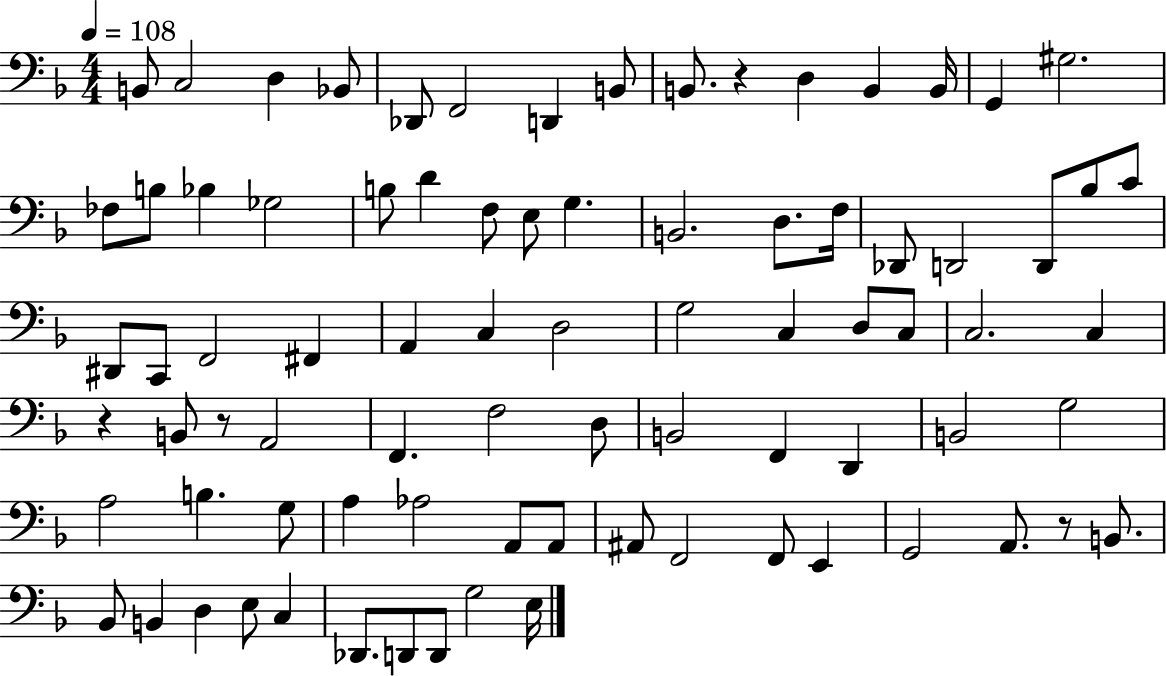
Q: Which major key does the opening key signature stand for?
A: F major